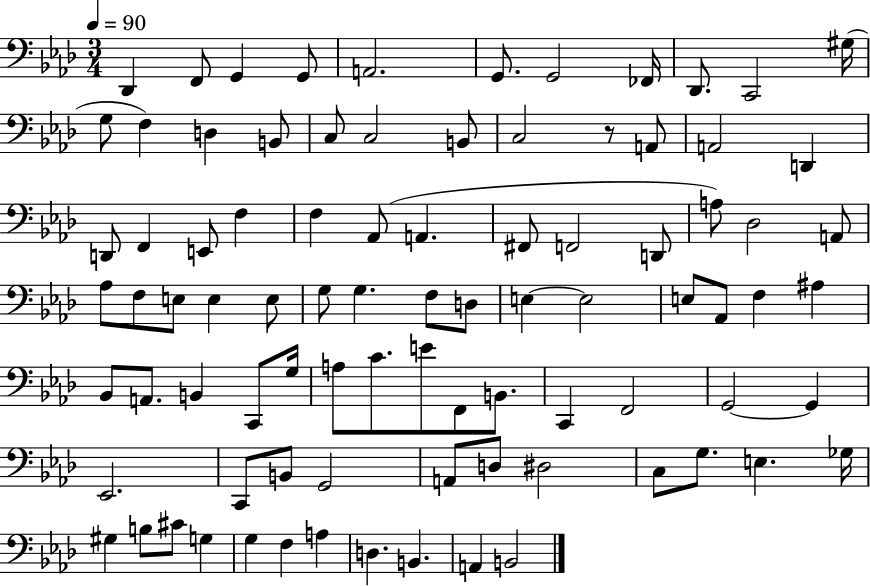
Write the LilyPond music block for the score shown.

{
  \clef bass
  \numericTimeSignature
  \time 3/4
  \key aes \major
  \tempo 4 = 90
  des,4 f,8 g,4 g,8 | a,2. | g,8. g,2 fes,16 | des,8. c,2 gis16( | \break g8 f4) d4 b,8 | c8 c2 b,8 | c2 r8 a,8 | a,2 d,4 | \break d,8 f,4 e,8 f4 | f4 aes,8( a,4. | fis,8 f,2 d,8 | a8) des2 a,8 | \break aes8 f8 e8 e4 e8 | g8 g4. f8 d8 | e4~ e2 | e8 aes,8 f4 ais4 | \break bes,8 a,8. b,4 c,8 g16 | a8 c'8. e'8 f,8 b,8. | c,4 f,2 | g,2~ g,4 | \break ees,2. | c,8 b,8 g,2 | a,8 d8 dis2 | c8 g8. e4. ges16 | \break gis4 b8 cis'8 g4 | g4 f4 a4 | d4. b,4. | a,4 b,2 | \break \bar "|."
}